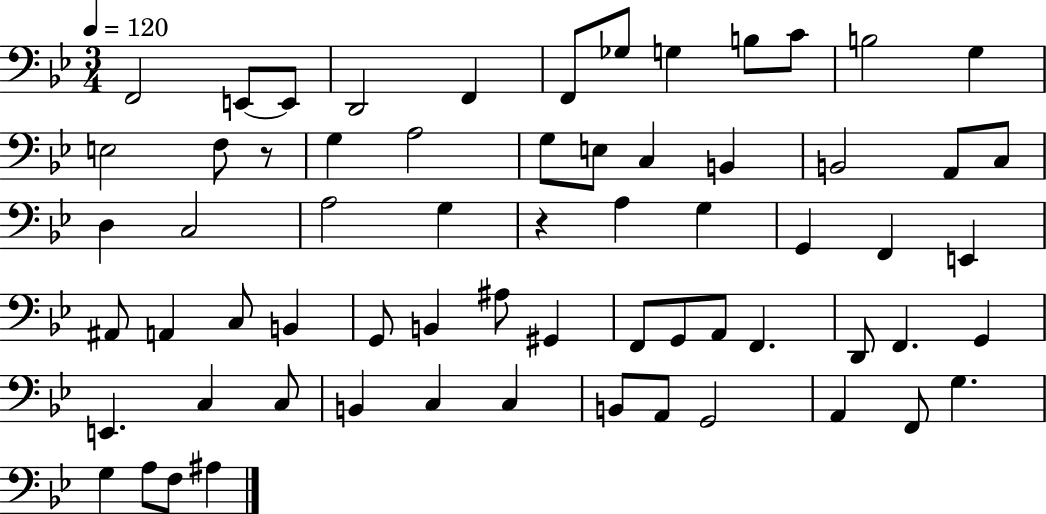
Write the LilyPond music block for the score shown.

{
  \clef bass
  \numericTimeSignature
  \time 3/4
  \key bes \major
  \tempo 4 = 120
  f,2 e,8~ e,8 | d,2 f,4 | f,8 ges8 g4 b8 c'8 | b2 g4 | \break e2 f8 r8 | g4 a2 | g8 e8 c4 b,4 | b,2 a,8 c8 | \break d4 c2 | a2 g4 | r4 a4 g4 | g,4 f,4 e,4 | \break ais,8 a,4 c8 b,4 | g,8 b,4 ais8 gis,4 | f,8 g,8 a,8 f,4. | d,8 f,4. g,4 | \break e,4. c4 c8 | b,4 c4 c4 | b,8 a,8 g,2 | a,4 f,8 g4. | \break g4 a8 f8 ais4 | \bar "|."
}